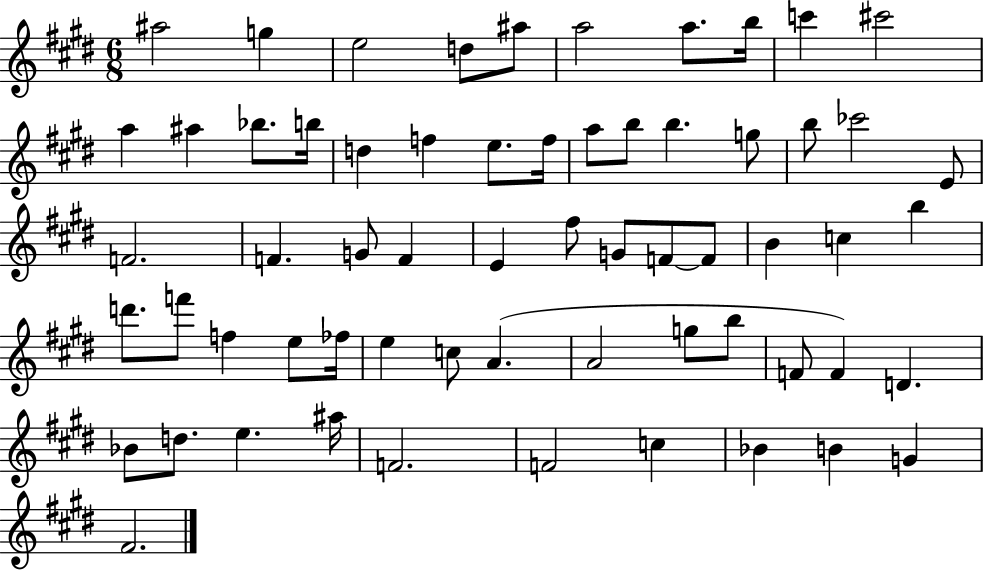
{
  \clef treble
  \numericTimeSignature
  \time 6/8
  \key e \major
  ais''2 g''4 | e''2 d''8 ais''8 | a''2 a''8. b''16 | c'''4 cis'''2 | \break a''4 ais''4 bes''8. b''16 | d''4 f''4 e''8. f''16 | a''8 b''8 b''4. g''8 | b''8 ces'''2 e'8 | \break f'2. | f'4. g'8 f'4 | e'4 fis''8 g'8 f'8~ f'8 | b'4 c''4 b''4 | \break d'''8. f'''8 f''4 e''8 fes''16 | e''4 c''8 a'4.( | a'2 g''8 b''8 | f'8 f'4) d'4. | \break bes'8 d''8. e''4. ais''16 | f'2. | f'2 c''4 | bes'4 b'4 g'4 | \break fis'2. | \bar "|."
}